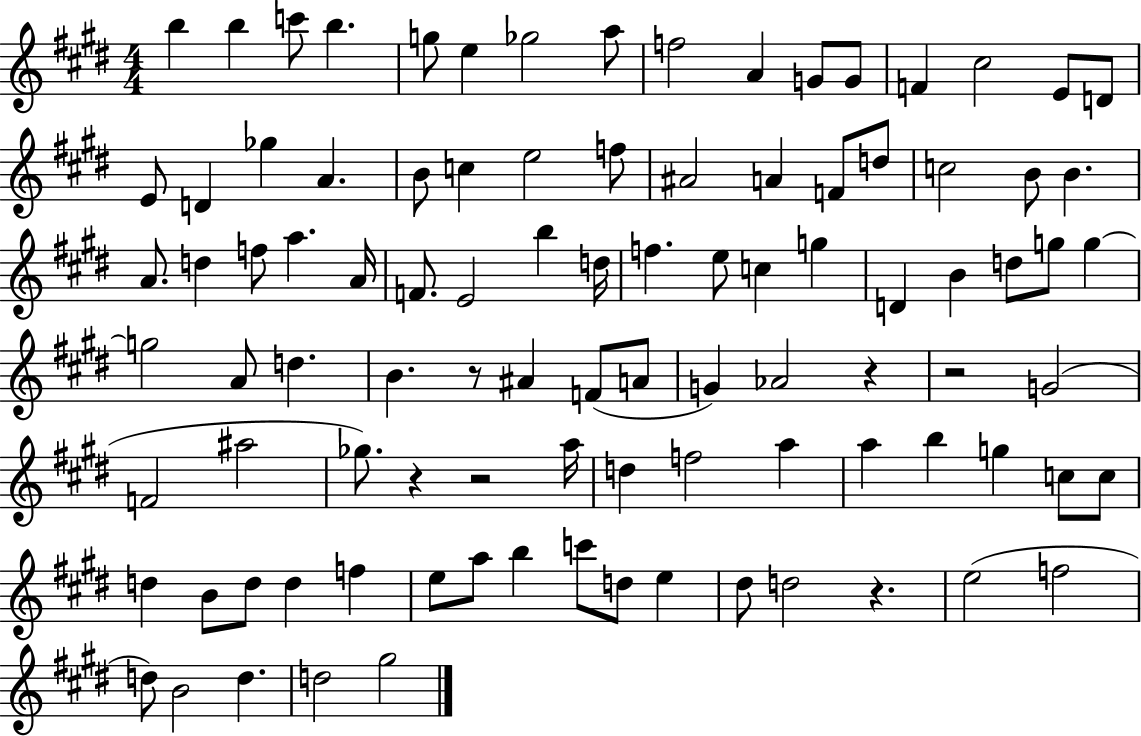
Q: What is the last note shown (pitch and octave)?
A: G#5